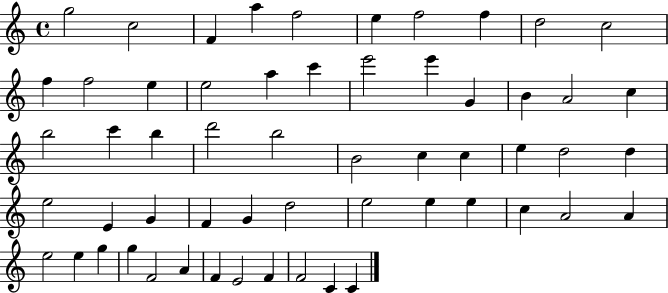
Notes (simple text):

G5/h C5/h F4/q A5/q F5/h E5/q F5/h F5/q D5/h C5/h F5/q F5/h E5/q E5/h A5/q C6/q E6/h E6/q G4/q B4/q A4/h C5/q B5/h C6/q B5/q D6/h B5/h B4/h C5/q C5/q E5/q D5/h D5/q E5/h E4/q G4/q F4/q G4/q D5/h E5/h E5/q E5/q C5/q A4/h A4/q E5/h E5/q G5/q G5/q F4/h A4/q F4/q E4/h F4/q F4/h C4/q C4/q